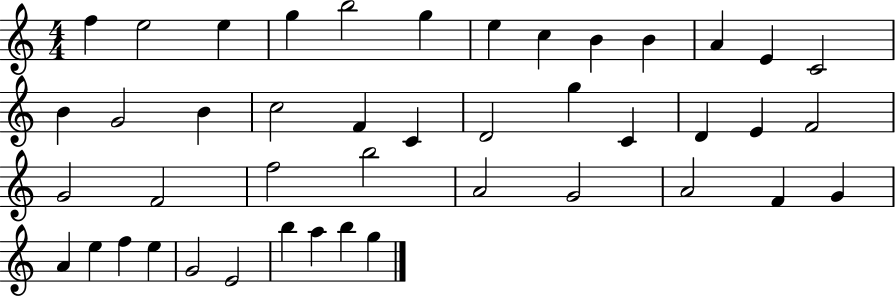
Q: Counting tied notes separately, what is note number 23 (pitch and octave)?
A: D4